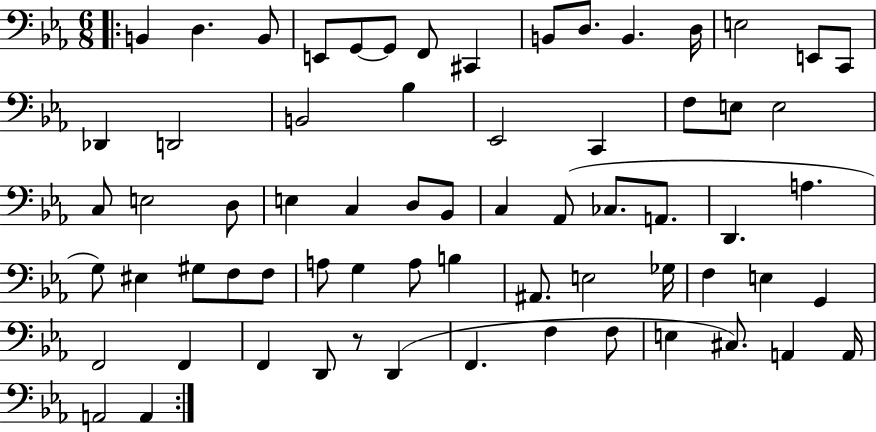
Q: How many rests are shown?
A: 1